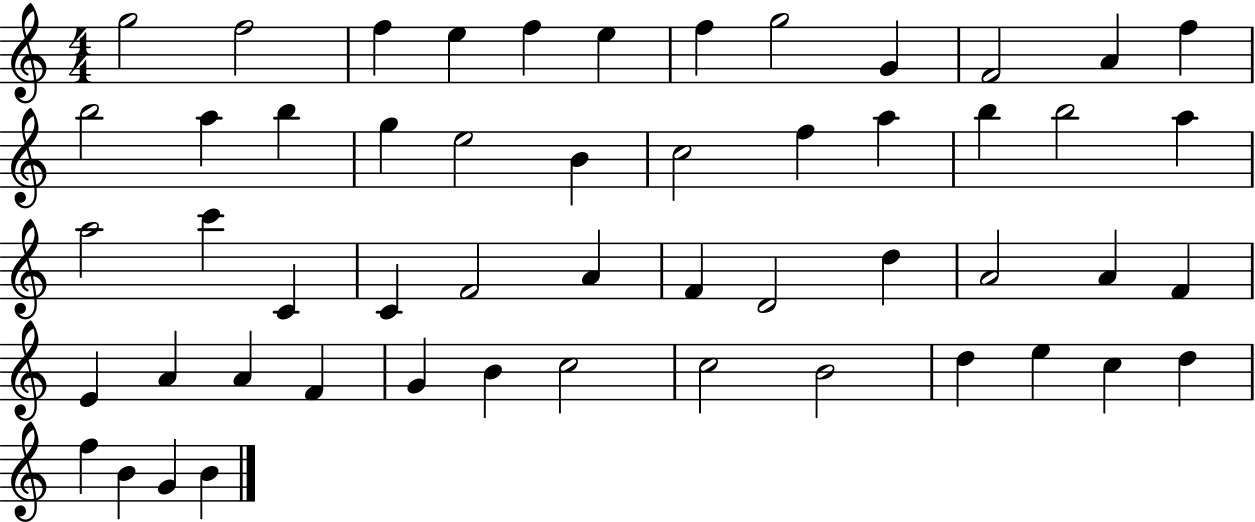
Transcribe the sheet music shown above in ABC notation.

X:1
T:
M:4/4
L:1/8
K:C
g4 f4 | f2 e2 f2 e2 | f2 g4 G2 | F4 A2 f2 |
b4 a2 b2 | g2 e4 B2 | c4 f2 a2 | b2 b4 a2 |
a4 c'2 C2 | C2 F4 A2 | F2 D4 d2 | A4 A2 F2 |
E2 A2 A2 F2 | G2 B2 c4 | c4 B4 | d2 e2 c2 d2 |
f2 B2 G2 B2 |]